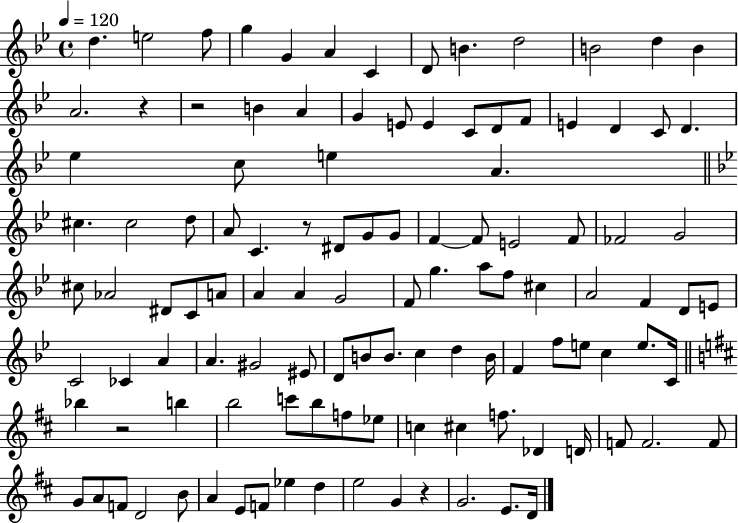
X:1
T:
M:C
L:1/8
Q:1/4=120
K:Bb
d3 =e4 f | g2 G2 A2 C2 | D =B3 d4 | =B4 d2 =B2 |
A6 z2 | z4 =B2 A2 | G2 =E =E2 C D F | =E2 D2 C D3 |
e2 c =e2 A3 ||
K:Bb
^c3 ^c4 d | A C3 z ^D G G | F2- F =E4 F | _F4 G4 |
^c _A4 ^D =C =A | A2 A2 G4 | F g3 a f ^c2 | A4 F2 D =E |
C4 _C2 A2 | A3 ^G4 ^E | D =B =B3/2 c2 d2 =B/2 | F2 f =e c2 =e3/2 C/2 ||
K:D
_b2 z4 =b2 | b4 =c' b =f _e | =c2 ^c2 =f3/2 _D2 =D/2 | =F =F6 =F |
G A =F D4 B | A2 E =F _e2 d2 | e4 G2 z2 | G6 E3/2 D/2 |]